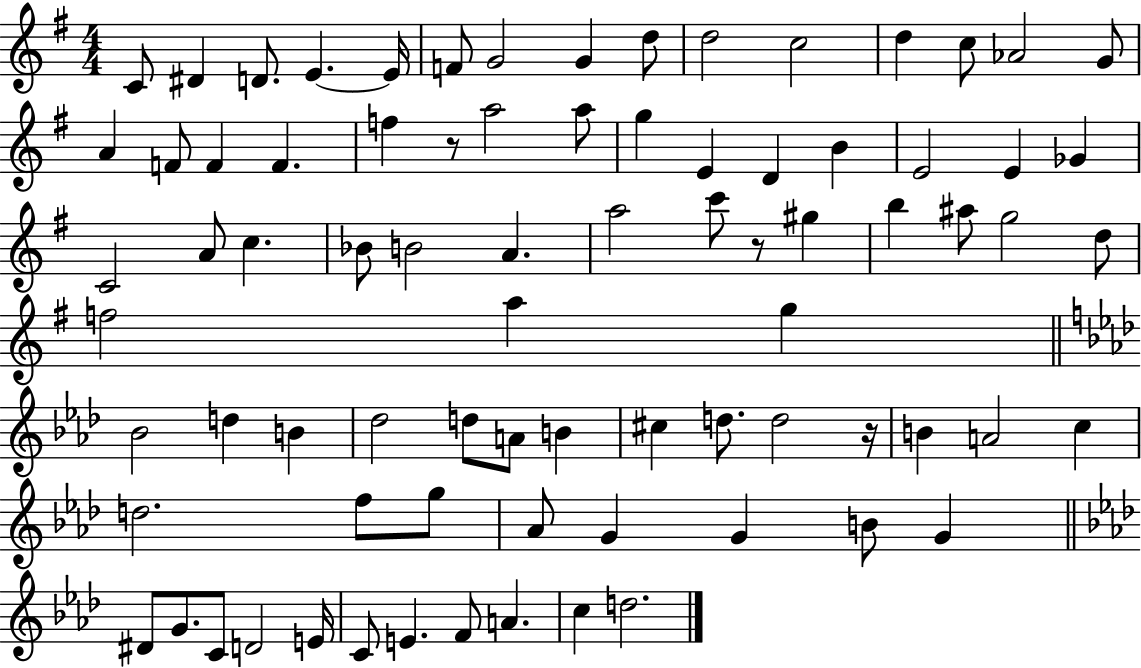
{
  \clef treble
  \numericTimeSignature
  \time 4/4
  \key g \major
  c'8 dis'4 d'8. e'4.~ e'16 | f'8 g'2 g'4 d''8 | d''2 c''2 | d''4 c''8 aes'2 g'8 | \break a'4 f'8 f'4 f'4. | f''4 r8 a''2 a''8 | g''4 e'4 d'4 b'4 | e'2 e'4 ges'4 | \break c'2 a'8 c''4. | bes'8 b'2 a'4. | a''2 c'''8 r8 gis''4 | b''4 ais''8 g''2 d''8 | \break f''2 a''4 g''4 | \bar "||" \break \key f \minor bes'2 d''4 b'4 | des''2 d''8 a'8 b'4 | cis''4 d''8. d''2 r16 | b'4 a'2 c''4 | \break d''2. f''8 g''8 | aes'8 g'4 g'4 b'8 g'4 | \bar "||" \break \key aes \major dis'8 g'8. c'8 d'2 e'16 | c'8 e'4. f'8 a'4. | c''4 d''2. | \bar "|."
}